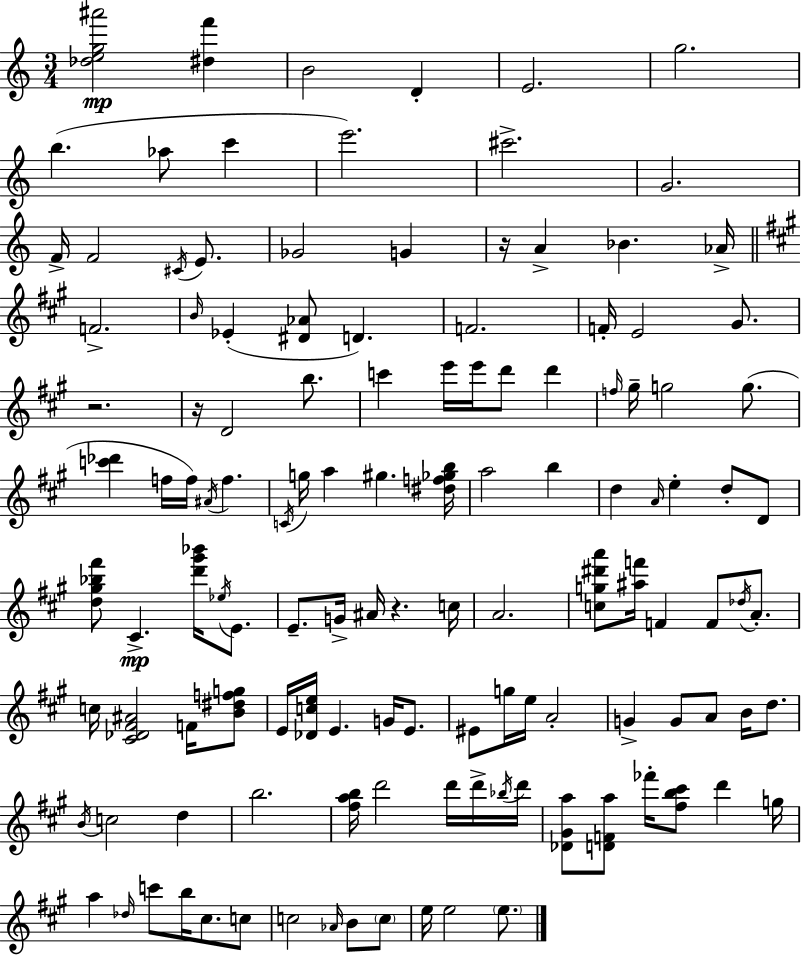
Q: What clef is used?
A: treble